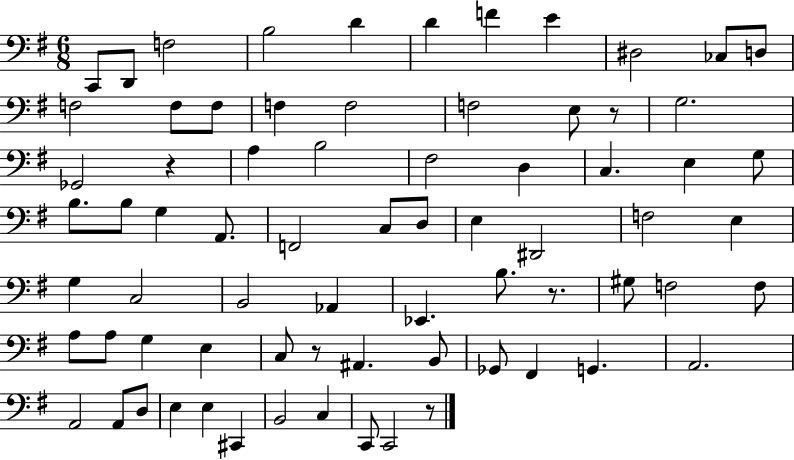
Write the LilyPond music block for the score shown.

{
  \clef bass
  \numericTimeSignature
  \time 6/8
  \key g \major
  c,8 d,8 f2 | b2 d'4 | d'4 f'4 e'4 | dis2 ces8 d8 | \break f2 f8 f8 | f4 f2 | f2 e8 r8 | g2. | \break ges,2 r4 | a4 b2 | fis2 d4 | c4. e4 g8 | \break b8. b8 g4 a,8. | f,2 c8 d8 | e4 dis,2 | f2 e4 | \break g4 c2 | b,2 aes,4 | ees,4. b8. r8. | gis8 f2 f8 | \break a8 a8 g4 e4 | c8 r8 ais,4. b,8 | ges,8 fis,4 g,4. | a,2. | \break a,2 a,8 d8 | e4 e4 cis,4 | b,2 c4 | c,8 c,2 r8 | \break \bar "|."
}